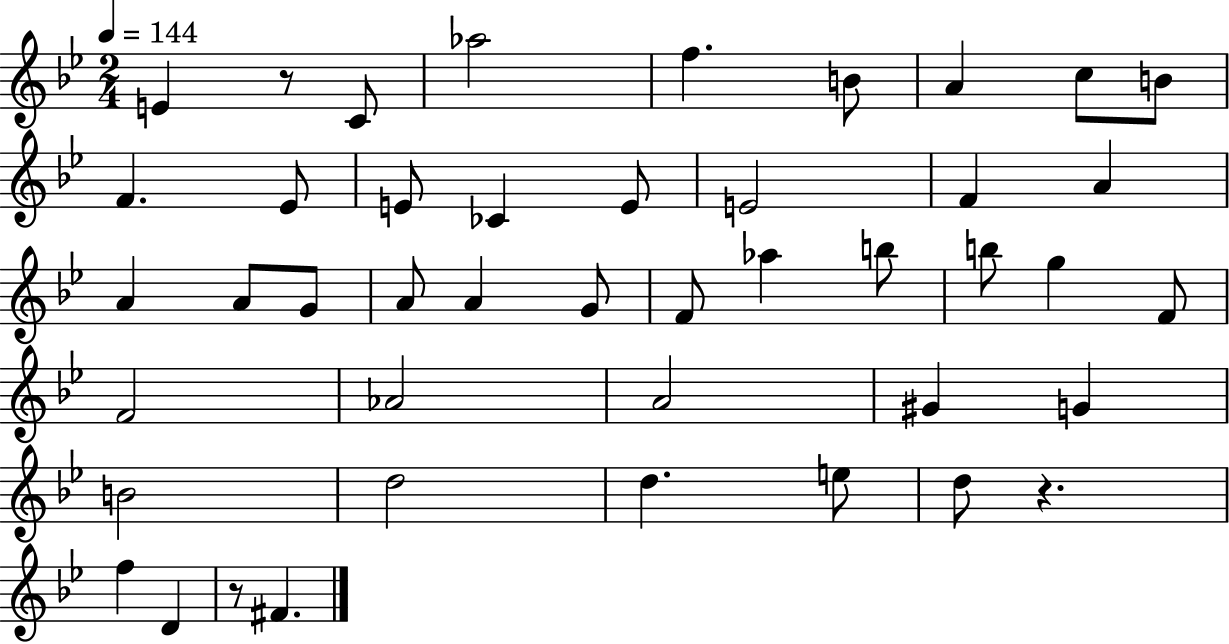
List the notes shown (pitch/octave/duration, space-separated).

E4/q R/e C4/e Ab5/h F5/q. B4/e A4/q C5/e B4/e F4/q. Eb4/e E4/e Cb4/q E4/e E4/h F4/q A4/q A4/q A4/e G4/e A4/e A4/q G4/e F4/e Ab5/q B5/e B5/e G5/q F4/e F4/h Ab4/h A4/h G#4/q G4/q B4/h D5/h D5/q. E5/e D5/e R/q. F5/q D4/q R/e F#4/q.